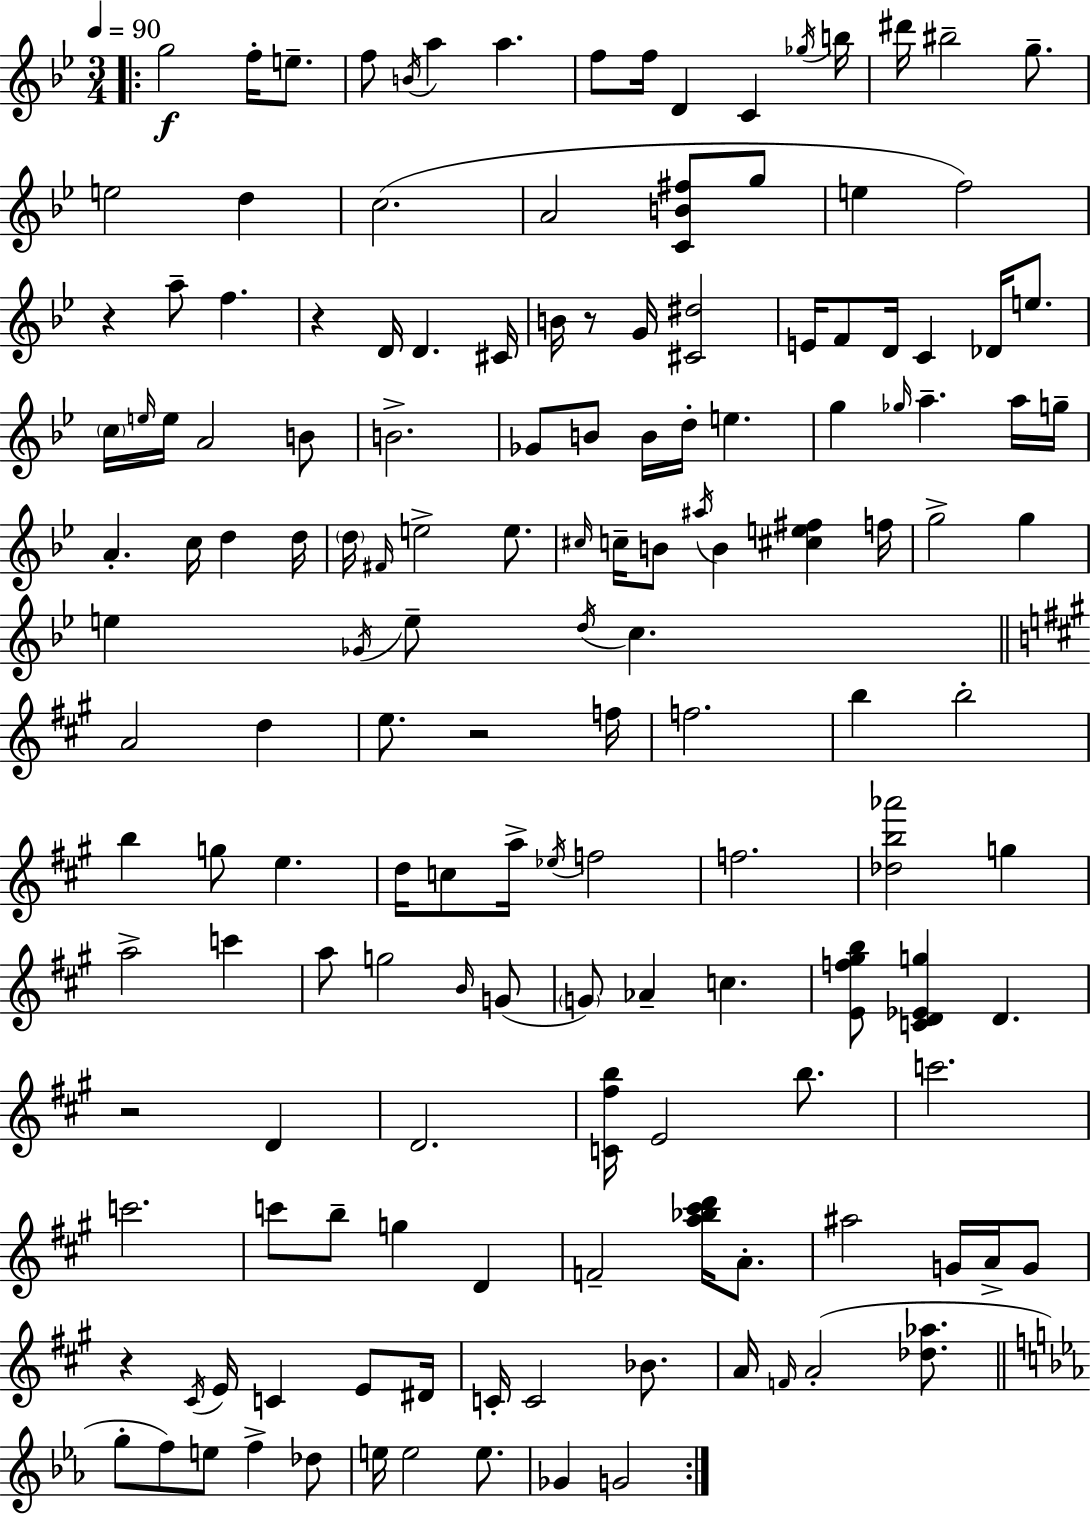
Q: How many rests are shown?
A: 6